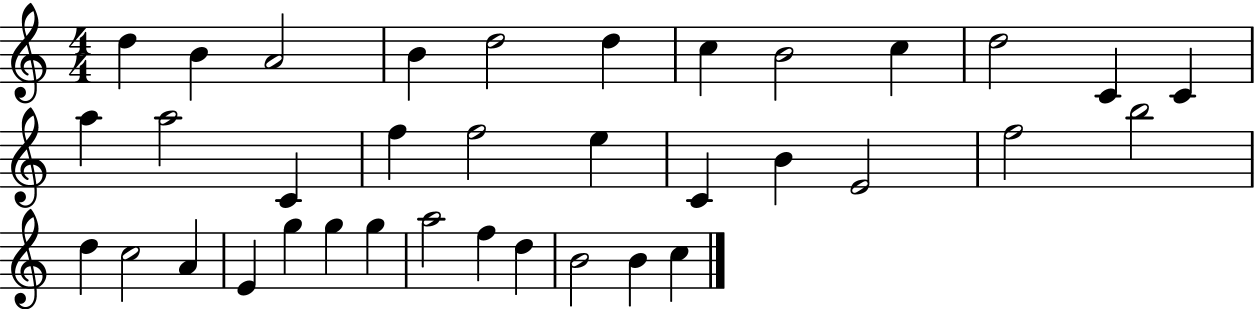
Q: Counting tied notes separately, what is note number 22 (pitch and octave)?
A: F5